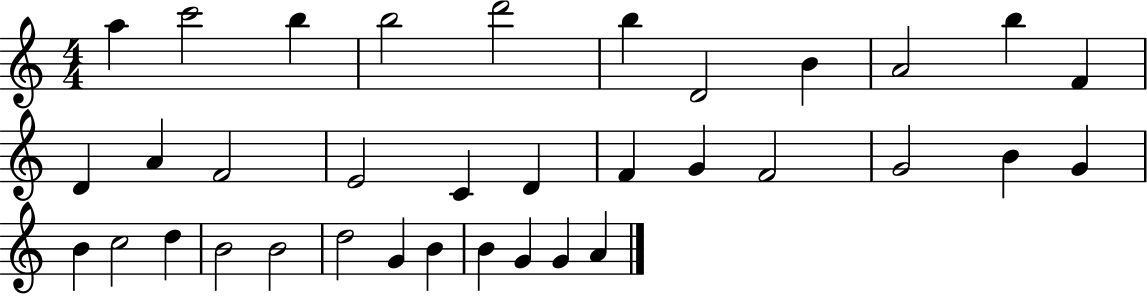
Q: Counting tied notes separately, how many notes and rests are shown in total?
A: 35